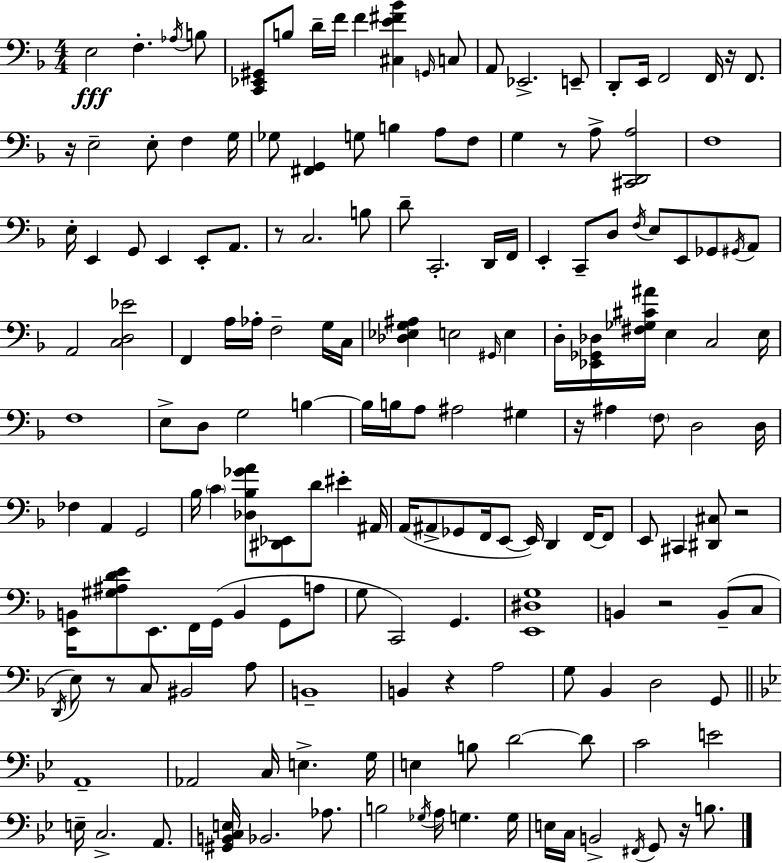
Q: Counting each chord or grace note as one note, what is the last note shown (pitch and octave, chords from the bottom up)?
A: B3